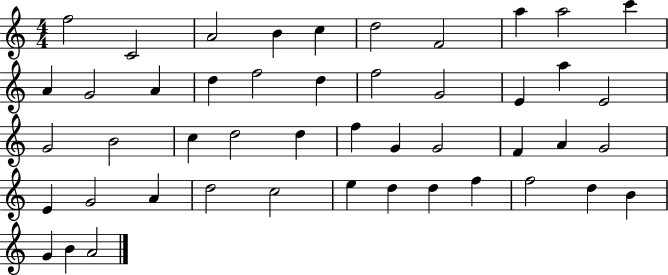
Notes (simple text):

F5/h C4/h A4/h B4/q C5/q D5/h F4/h A5/q A5/h C6/q A4/q G4/h A4/q D5/q F5/h D5/q F5/h G4/h E4/q A5/q E4/h G4/h B4/h C5/q D5/h D5/q F5/q G4/q G4/h F4/q A4/q G4/h E4/q G4/h A4/q D5/h C5/h E5/q D5/q D5/q F5/q F5/h D5/q B4/q G4/q B4/q A4/h